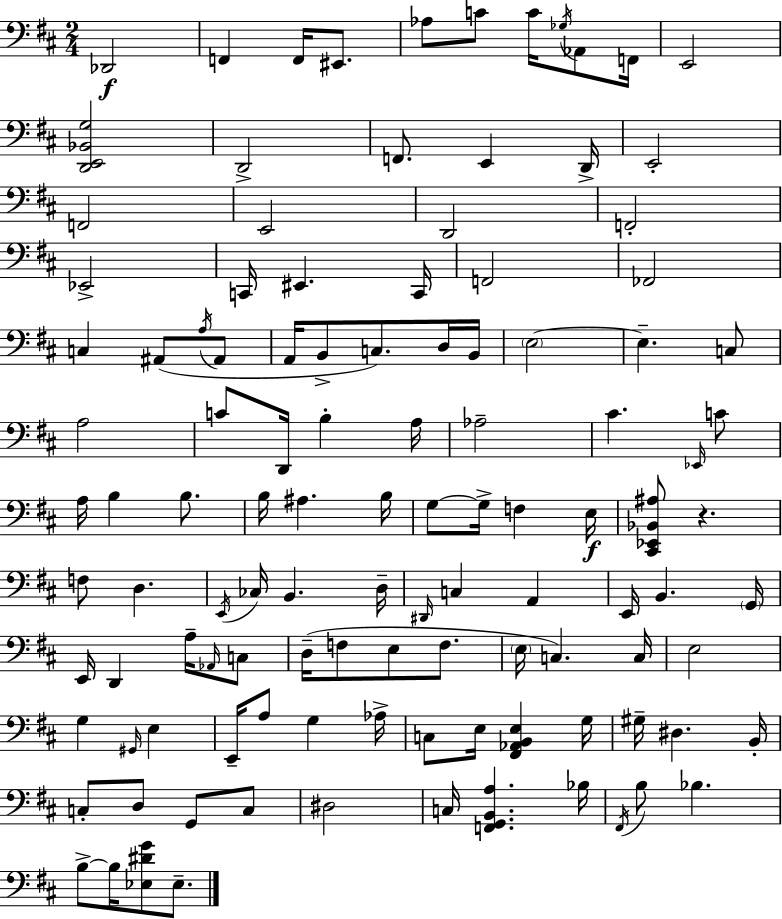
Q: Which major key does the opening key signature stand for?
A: D major